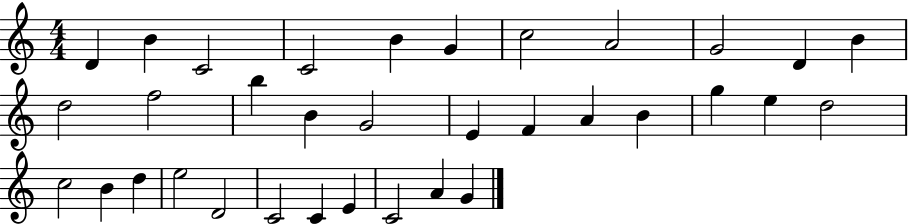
X:1
T:
M:4/4
L:1/8
K:C
D2 B2 C4 | C4 B2 G2 | c4 A4 | G4 D2 B2 |
d4 f4 | b2 B2 G4 | E2 F2 A2 B2 | g2 e2 d4 |
c4 B2 d2 | e4 D4 | C4 C2 E2 | C4 A2 G2 |]